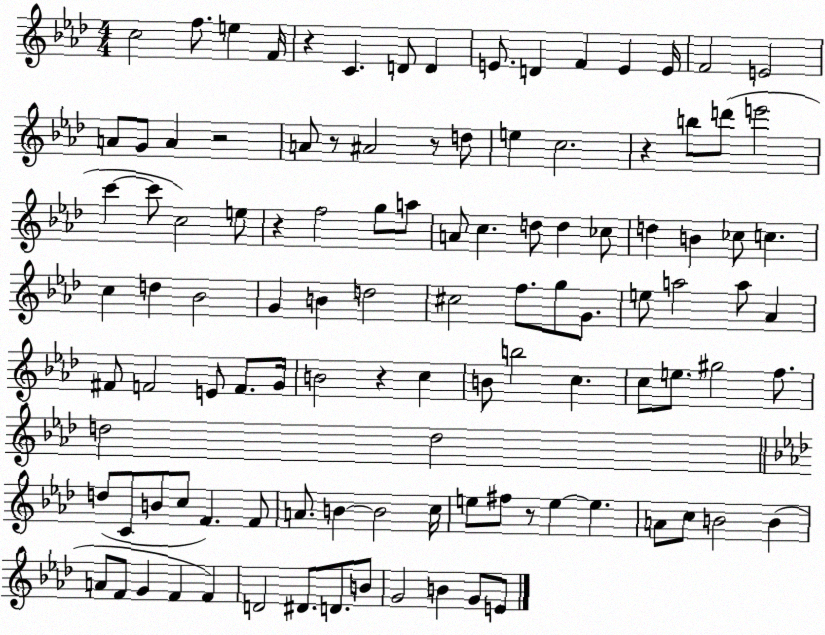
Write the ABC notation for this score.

X:1
T:
M:4/4
L:1/8
K:Ab
c4 f3/2 =e2 F/2 | z2 C3 =D =D2 | =E3/2 =D2 F2 =E2 =E/2 | F4 =E4 |
=A G =A2 z4 | =A z ^A4 z =d | =e2 c6 | z2 =b (=d' =e'4 |
c'2- c' c4) =e | z2 f4 g =a | =A c3 =d =d2 _c | =d2 =B2 _c =c3 |
c2 =d2 B4 | G2 =B2 =d4 | ^c4 f3/2 g G3/2 | =e =a4 =a _A2 |
^F =F4 =E =F3/2 G/2 | =B4 z2 c2 | =B =b4 c3 | c =e3/2 ^g4 f3/2 |
=d4 =d4 ||
K:Fm
(=d C =B c F3) F | =A3/2 =B2- =B4 c/2 | =e ^f z =e2- =e3 | =A c =B4 (=B2 |
=A F G2 F2 F2) | =D4 ^D3/2 =D3/2 =B | G4 =B2 G =E |]